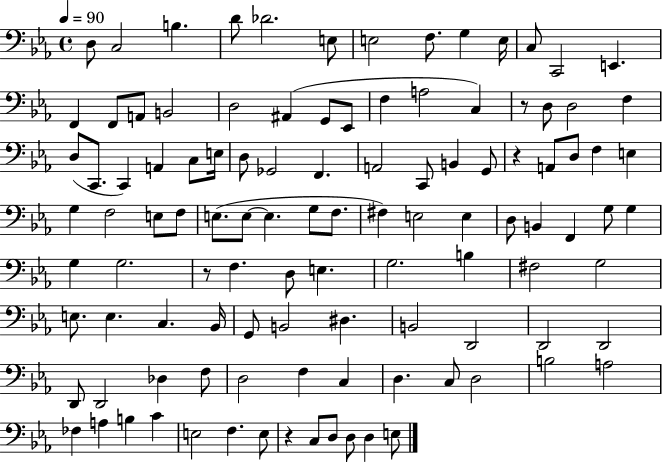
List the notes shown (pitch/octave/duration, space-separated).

D3/e C3/h B3/q. D4/e Db4/h. E3/e E3/h F3/e. G3/q E3/s C3/e C2/h E2/q. F2/q F2/e A2/e B2/h D3/h A#2/q G2/e Eb2/e F3/q A3/h C3/q R/e D3/e D3/h F3/q D3/e C2/e. C2/q A2/q C3/e E3/s D3/e Gb2/h F2/q. A2/h C2/e B2/q G2/e R/q A2/e D3/e F3/q E3/q G3/q F3/h E3/e F3/e E3/e. E3/e E3/q. G3/e F3/e. F#3/q E3/h E3/q D3/e B2/q F2/q G3/e G3/q G3/q G3/h. R/e F3/q. D3/e E3/q. G3/h. B3/q F#3/h G3/h E3/e. E3/q. C3/q. Bb2/s G2/e B2/h D#3/q. B2/h D2/h D2/h D2/h D2/e D2/h Db3/q F3/e D3/h F3/q C3/q D3/q. C3/e D3/h B3/h A3/h Fb3/q A3/q B3/q C4/q E3/h F3/q. E3/e R/q C3/e D3/e D3/e D3/q E3/e